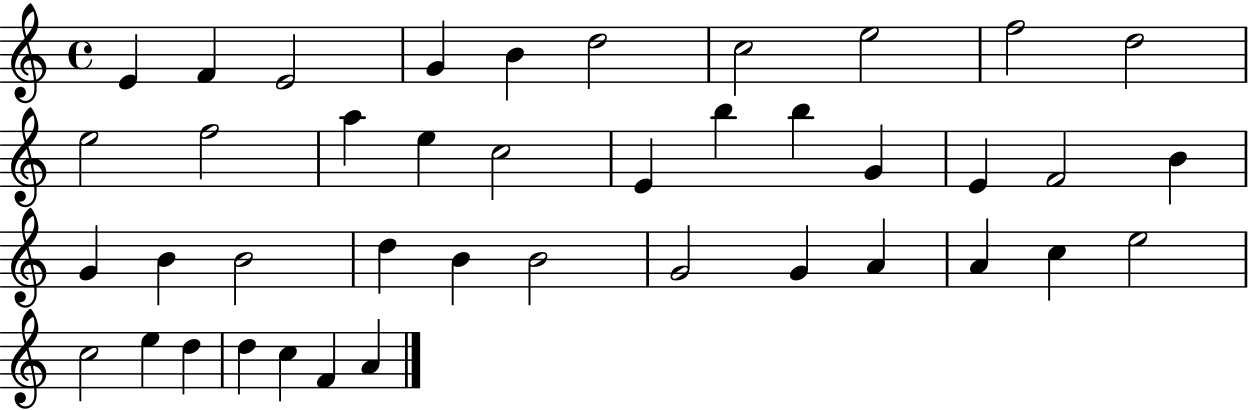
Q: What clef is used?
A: treble